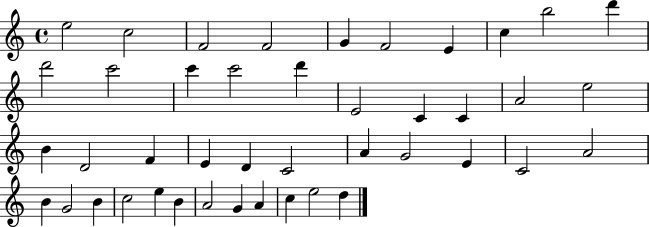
E5/h C5/h F4/h F4/h G4/q F4/h E4/q C5/q B5/h D6/q D6/h C6/h C6/q C6/h D6/q E4/h C4/q C4/q A4/h E5/h B4/q D4/h F4/q E4/q D4/q C4/h A4/q G4/h E4/q C4/h A4/h B4/q G4/h B4/q C5/h E5/q B4/q A4/h G4/q A4/q C5/q E5/h D5/q